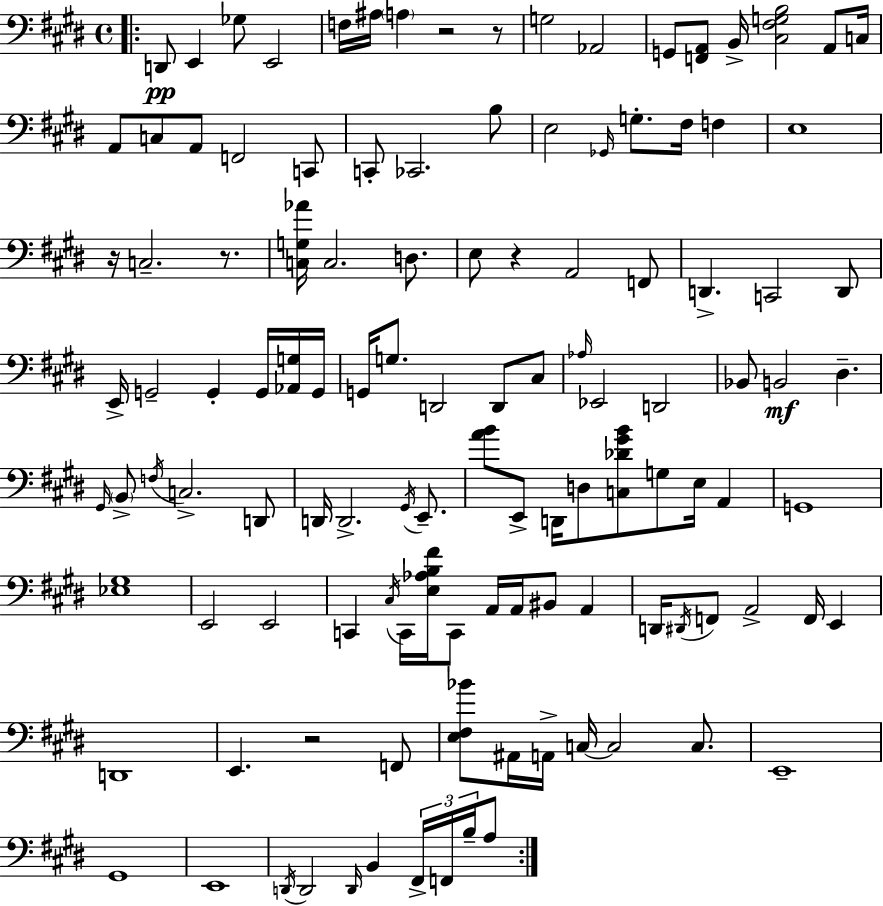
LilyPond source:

{
  \clef bass
  \time 4/4
  \defaultTimeSignature
  \key e \major
  \repeat volta 2 { \bar ".|:" d,8\pp e,4 ges8 e,2 | f16 ais16 \parenthesize a4 r2 r8 | g2 aes,2 | g,8 <f, a,>8 b,16-> <cis fis g b>2 a,8 c16 | \break a,8 c8 a,8 f,2 c,8 | c,8-. ces,2. b8 | e2 \grace { ges,16 } g8.-. fis16 f4 | e1 | \break r16 c2.-- r8. | <c g aes'>16 c2. d8. | e8 r4 a,2 f,8 | d,4.-> c,2 d,8 | \break e,16-> g,2-- g,4-. g,16 <aes, g>16 g,16 | g,16 g8. d,2 d,8 cis8 | \grace { aes16 } ees,2 d,2 | bes,8 b,2\mf dis4.-- | \break \grace { gis,16 } \parenthesize b,8-> \acciaccatura { f16 } c2.-> d,8 | d,16 d,2.-> \acciaccatura { gis,16 } e,8.-- | <a' b'>8 e,8-> d,16 d8 <c des' gis' b'>8 g8 e16 a,4 | g,1 | \break <ees gis>1 | e,2 e,2 | c,4 \acciaccatura { cis16 } c,16 <e aes b fis'>16 c,8 a,16 a,16 bis,8 a,4 | d,16 \acciaccatura { dis,16 } f,8 a,2-> f,16 e,4 | \break d,1 | e,4. r2 f,8 | <e fis bes'>8 ais,16 a,16-> c16~ c2 c8. | e,1-- | \break gis,1 | e,1 | \acciaccatura { d,16 } d,2 \grace { d,16 } b,4 \tuplet 3/2 { fis,16-> f,16 b16-- } a8 | }
}